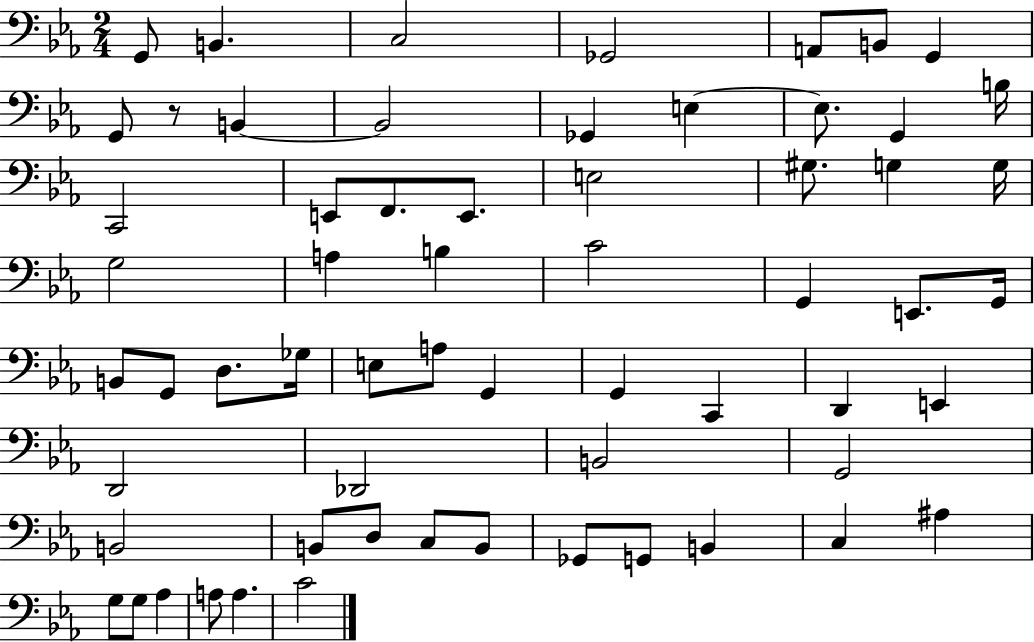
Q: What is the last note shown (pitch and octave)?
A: C4